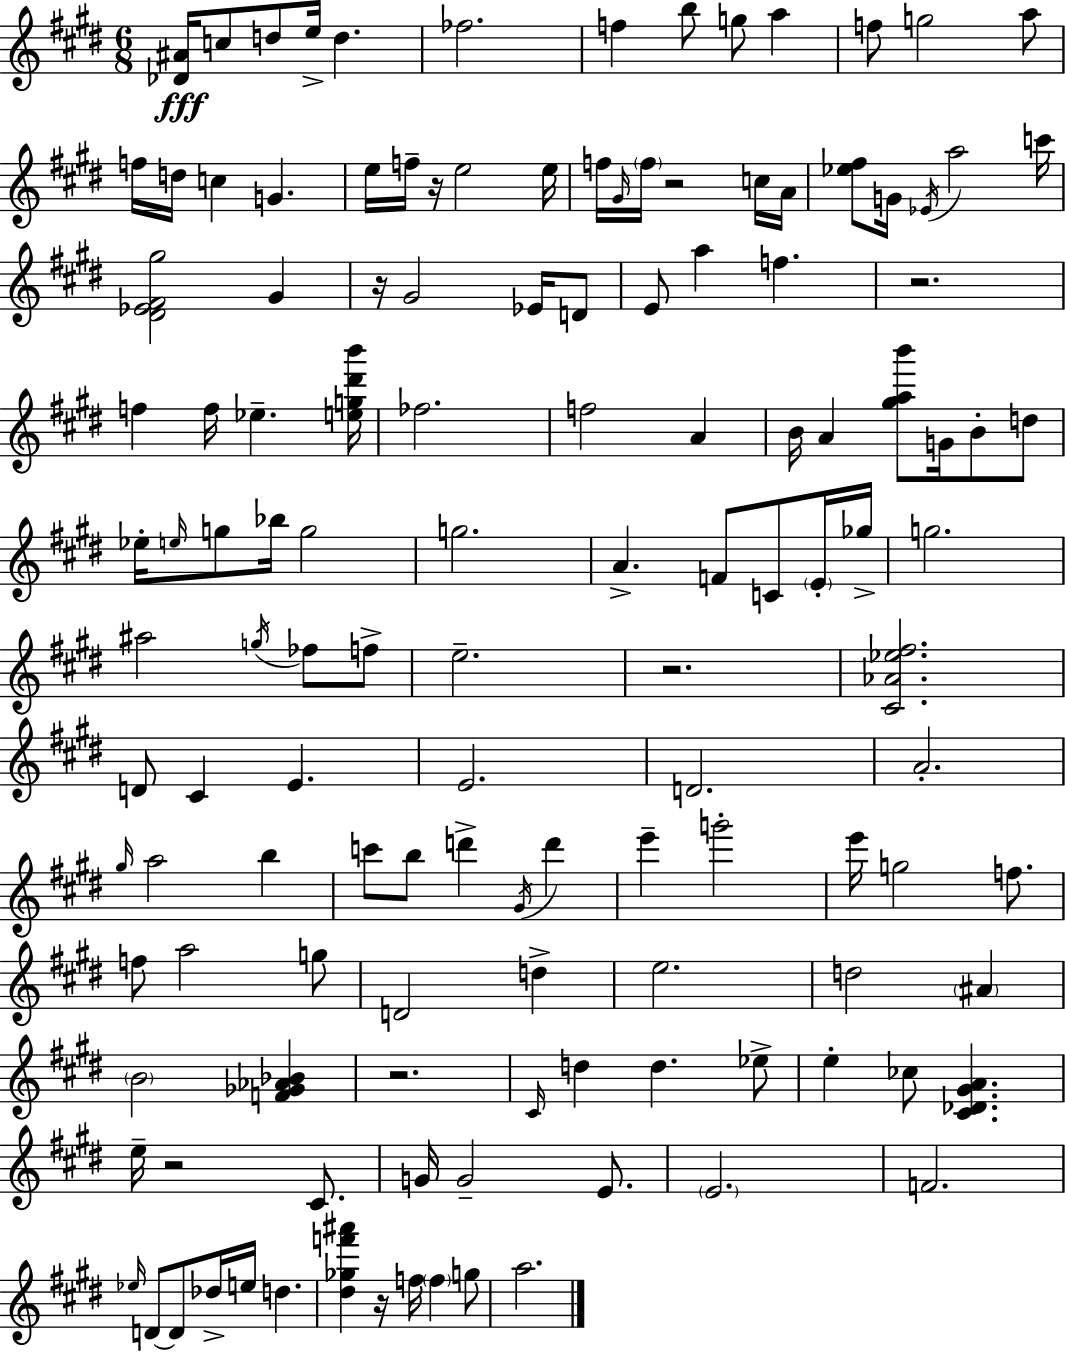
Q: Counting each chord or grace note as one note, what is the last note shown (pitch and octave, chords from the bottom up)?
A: A5